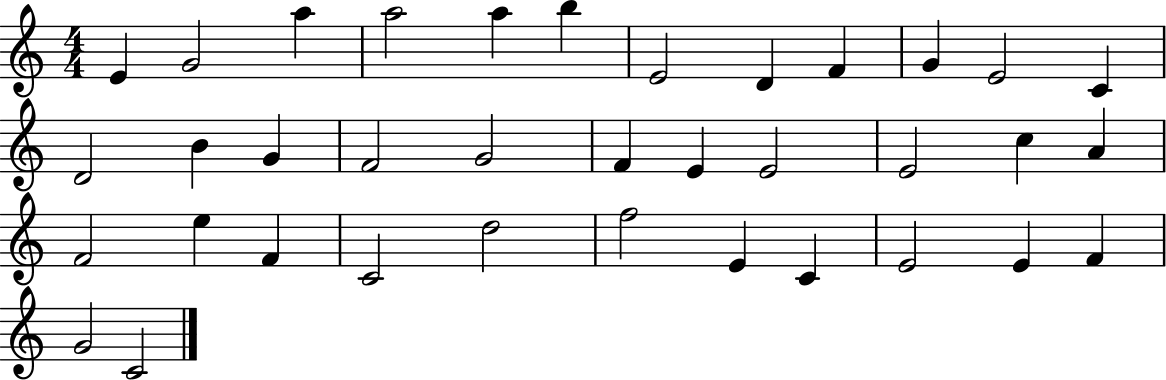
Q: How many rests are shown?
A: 0